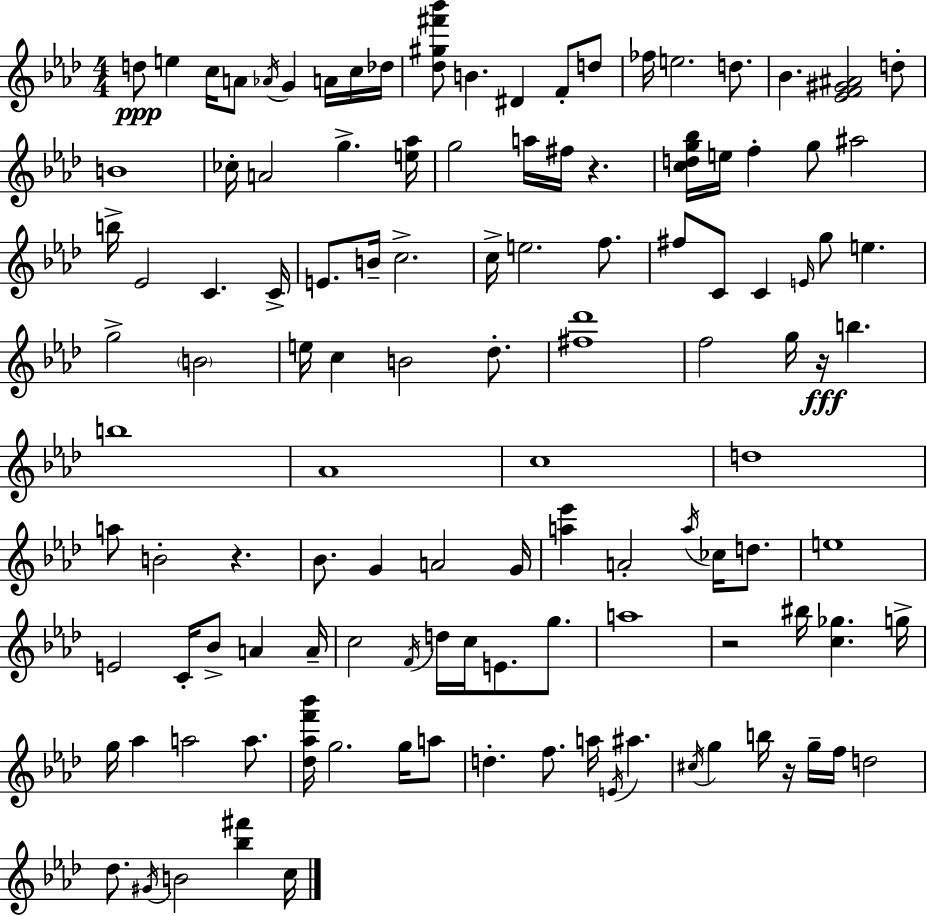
{
  \clef treble
  \numericTimeSignature
  \time 4/4
  \key aes \major
  d''8\ppp e''4 c''16 a'8 \acciaccatura { aes'16 } g'4 a'16 c''16 des''16 | <des'' gis'' fis''' bes'''>8 b'4. dis'4 f'8-. d''8 | fes''16 e''2. d''8. | bes'4. <ees' f' gis' ais'>2 d''8-. | \break b'1 | ces''16-. a'2 g''4.-> <e'' aes''>16 | g''2 a''16 fis''16 r4. | <c'' d'' g'' bes''>16 e''16 f''4-. g''8 ais''2 | \break b''16-> ees'2 c'4. c'16-> | e'8. b'16-- c''2.-> | c''16-> e''2. f''8. | fis''8 c'8 c'4 \grace { e'16 } g''8 e''4. | \break g''2-> \parenthesize b'2 | e''16 c''4 b'2 des''8.-. | <fis'' des'''>1 | f''2 g''16 r16\fff b''4. | \break b''1 | aes'1 | c''1 | d''1 | \break a''8 b'2-. r4. | bes'8. g'4 a'2 g'16 | <a'' ees'''>4 a'2-. \acciaccatura { a''16 } ces''16 d''8. | e''1 | \break e'2 c'16-. bes'8-> a'4 a'16-- | c''2 \acciaccatura { f'16 } d''16 c''16 e'8. g''8. | a''1 | r2 bis''16 <c'' ges''>4. g''16-> | \break g''16 aes''4 a''2 a''8. | <des'' aes'' f''' bes'''>16 g''2. g''16 a''8 | d''4.-. f''8. a''16 \acciaccatura { e'16 } ais''4. | \acciaccatura { cis''16 } g''4 b''16 r16 g''16-- f''16 d''2 | \break des''8. \acciaccatura { gis'16 } b'2 <bes'' fis'''>4 c''16 | \bar "|."
}